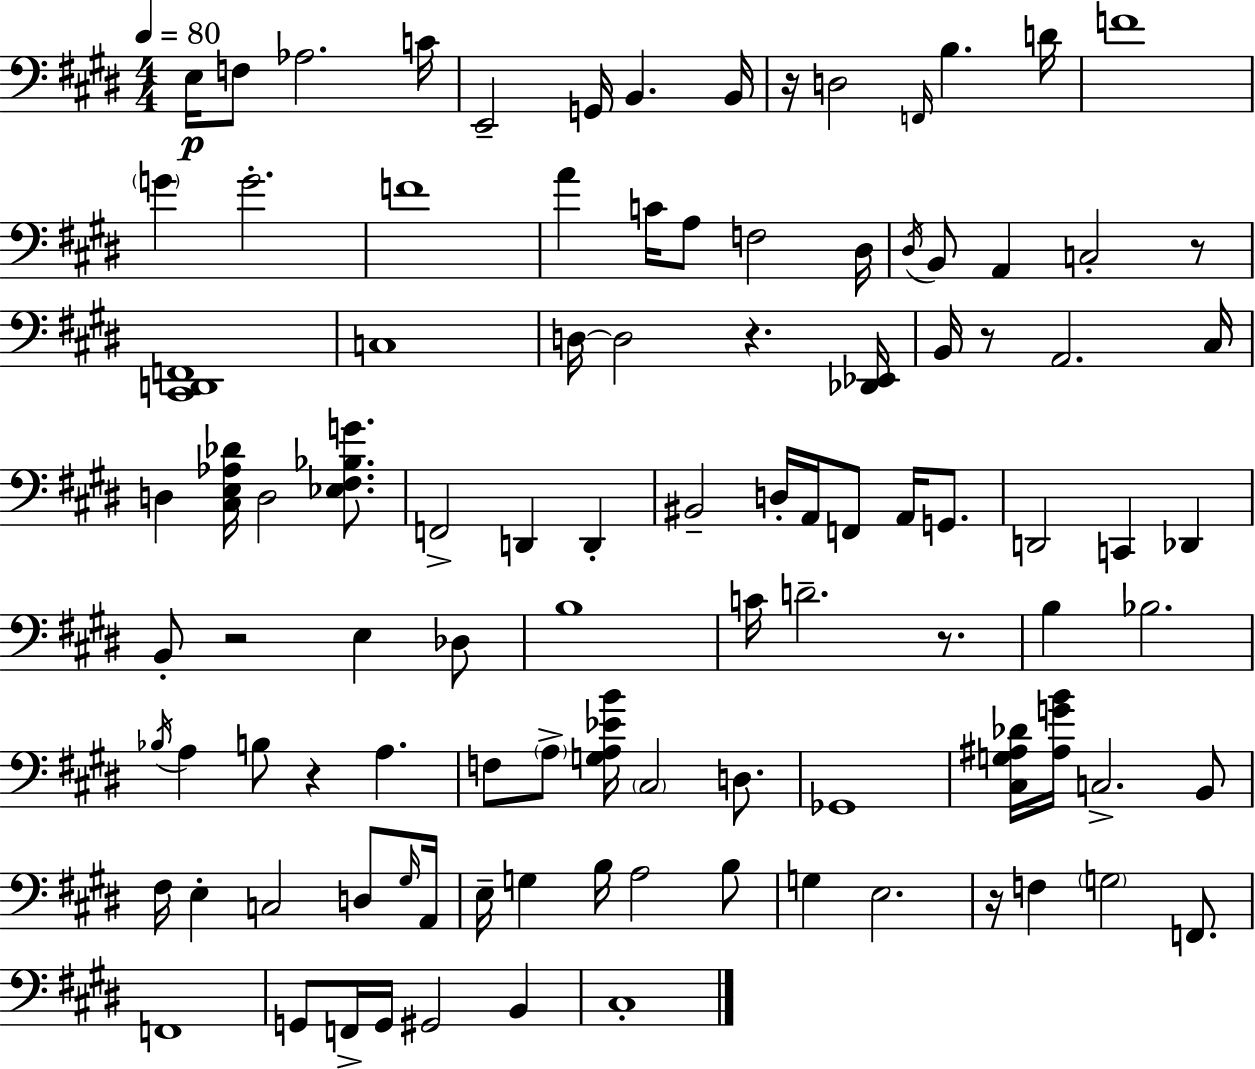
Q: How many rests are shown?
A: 8